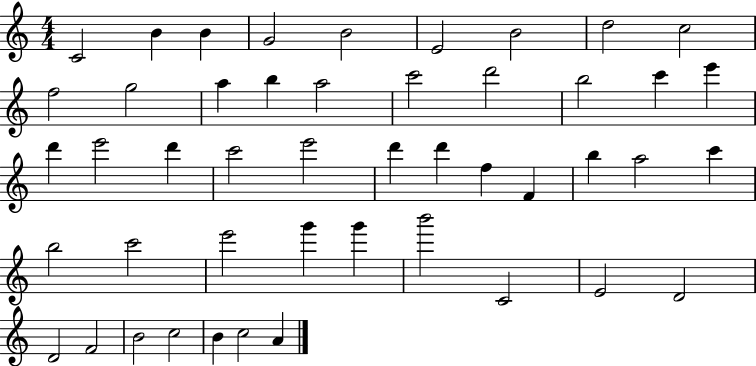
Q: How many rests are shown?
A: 0